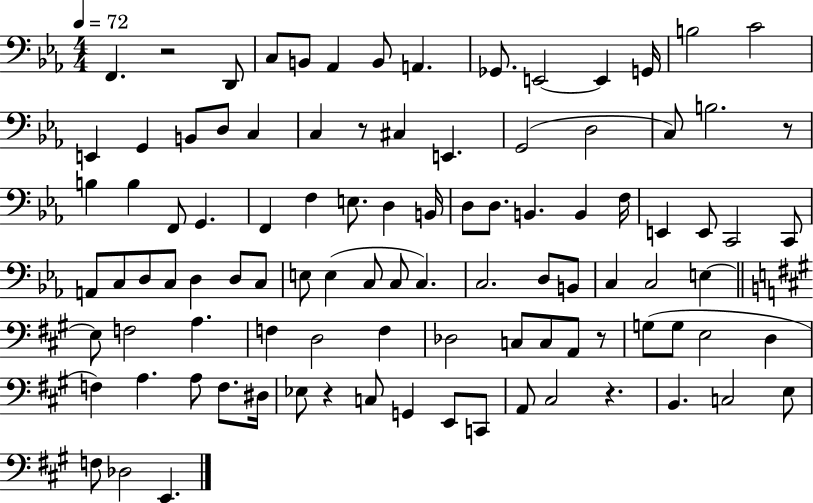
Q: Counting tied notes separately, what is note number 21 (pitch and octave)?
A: E2